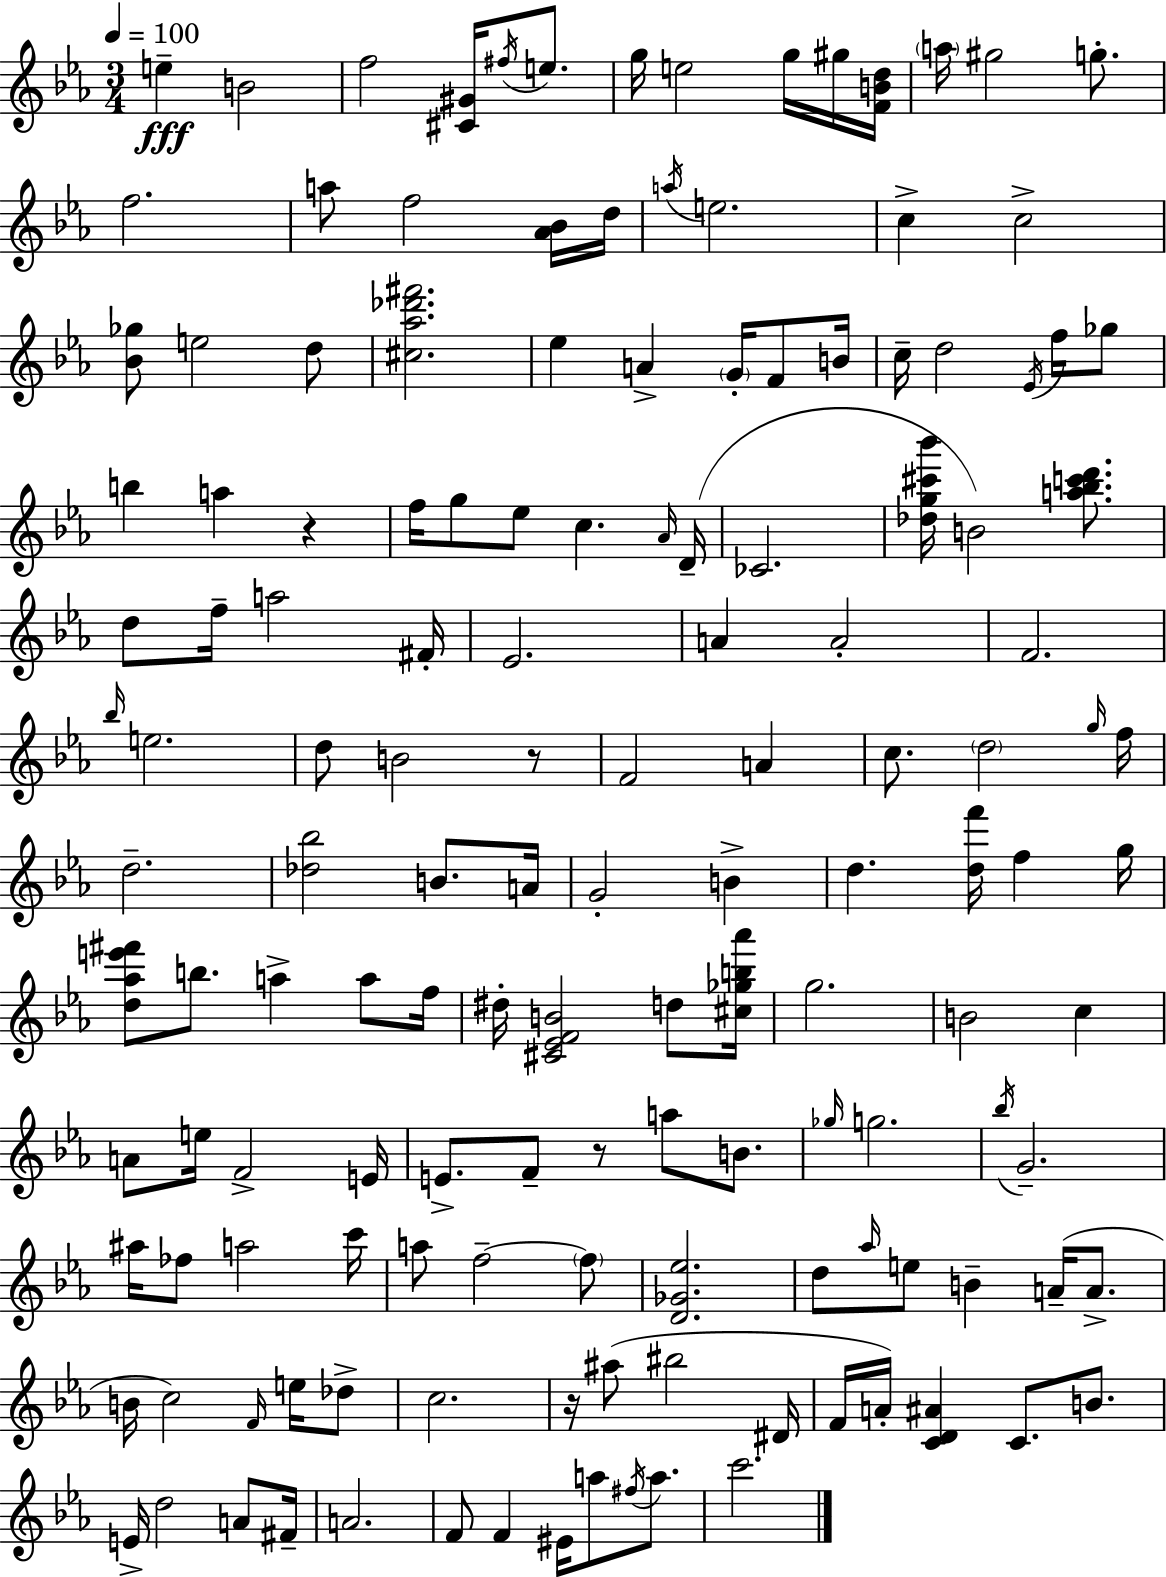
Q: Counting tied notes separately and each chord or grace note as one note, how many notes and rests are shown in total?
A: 145